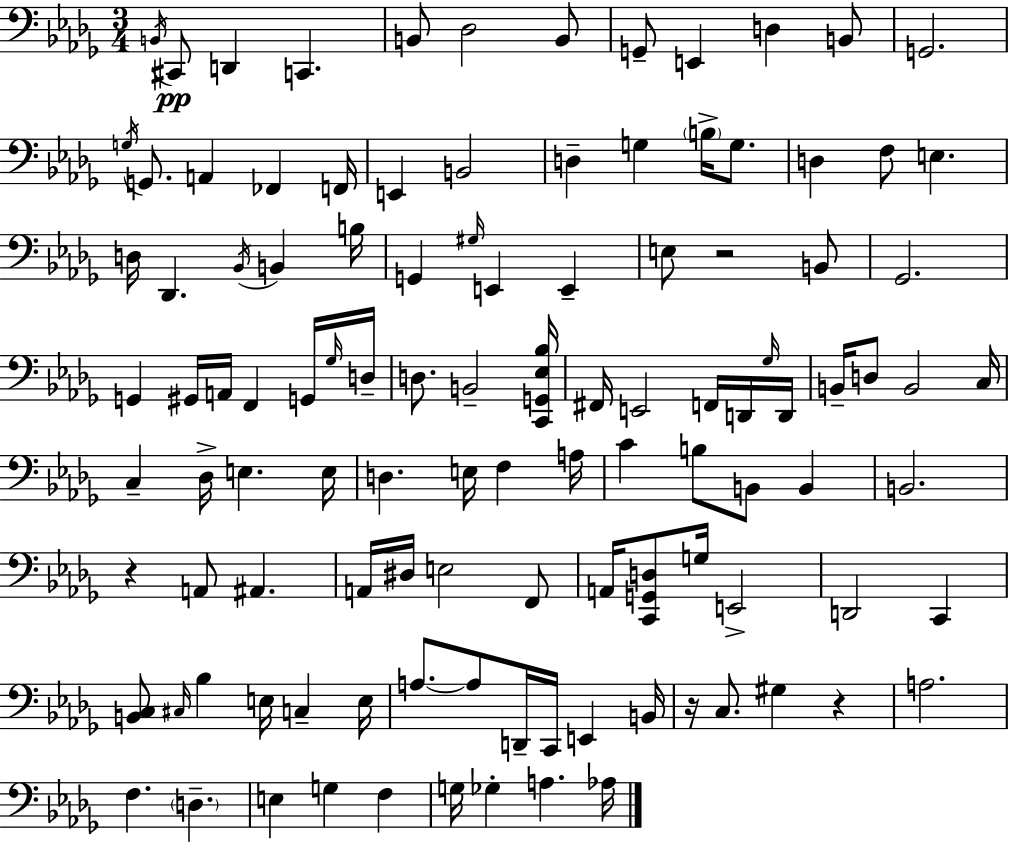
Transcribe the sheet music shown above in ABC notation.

X:1
T:
M:3/4
L:1/8
K:Bbm clef=bass
{/=B,,/2} !pp!^C,, =D,,2 =C,,3 | =B,, D,4 =B,, | !tenuto!=G,, =E,,2 =D,2 =B,, | =G,,6 |
{/=G,/2} =G,,3/2 =A,,2 _F,,2 =F,,/2 | =E,,2 =B,,4 | !tenuto!=D,2 =G,2 !accent!=B,/2 =G,3/2 | =D,2 F, =E,3 |
=D,/2 _D,,3 {/B,,/2} =B,,2 =B,/2 | =G,,2 {^G,/2} =E,,2 !tenuto!=E,,2 | =E, z4 =B,, | G,,6 |
=G,,2 ^G,,/2 =A,,/2 F,,2 =G,,/2 {_G,/2} !tenuto!=D,/2 | =D,3/2 !tenuto!=B,,4 [C,,=G,,E,_B,]/2 | ^F,,/2 =E,,4 =F,,/2 =D,,/2 {G,/2} =D,,/2 | !tenuto!=B,,/2 =D, =B,,4 C,/2 |
!tenuto!C,2 !accent!D,/2 =E,3 =E,/2 | =D,3 =E,/2 F,2 =A,/2 | C2 =B, =B,, =B,,2 | =B,,6 |
z2 =A,, ^A,,3 | =A,,/2 ^D,/2 =E,4 F,, | =A,,/2 [C,,=G,,=D,] =G,/2 !accent!=E,,4 | =D,,4 C,,2 |
[=B,,C,] {^C,/2} _B,2 =E,/2 !tenuto!=C,2 =E,/2 | =A,3/2- =A, !tenuto!=D,,/2 C,,/2 =E,,2 =B,,/2 | z/2 C,3/2 ^G,2 z2 | =A,6 |
F,3 !tenuto!=D,3 | =E,2 =G,2 F,2 | =G,/2 ._G,2 =A,3 _A,/2 |]